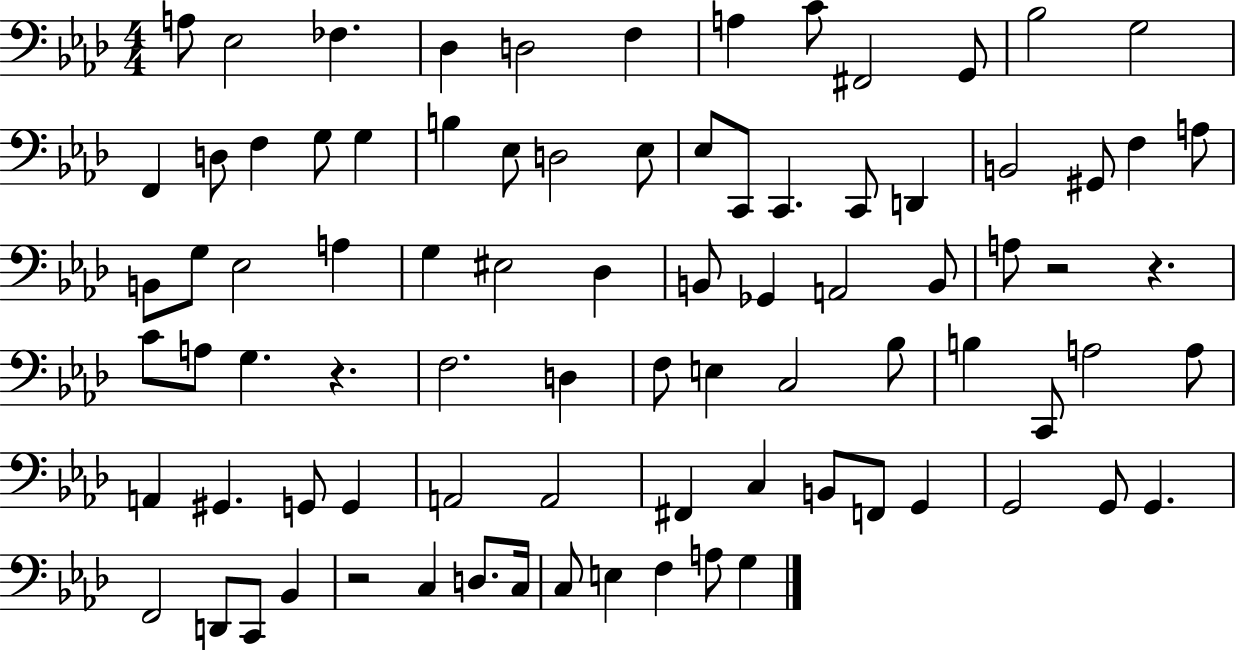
{
  \clef bass
  \numericTimeSignature
  \time 4/4
  \key aes \major
  a8 ees2 fes4. | des4 d2 f4 | a4 c'8 fis,2 g,8 | bes2 g2 | \break f,4 d8 f4 g8 g4 | b4 ees8 d2 ees8 | ees8 c,8 c,4. c,8 d,4 | b,2 gis,8 f4 a8 | \break b,8 g8 ees2 a4 | g4 eis2 des4 | b,8 ges,4 a,2 b,8 | a8 r2 r4. | \break c'8 a8 g4. r4. | f2. d4 | f8 e4 c2 bes8 | b4 c,8 a2 a8 | \break a,4 gis,4. g,8 g,4 | a,2 a,2 | fis,4 c4 b,8 f,8 g,4 | g,2 g,8 g,4. | \break f,2 d,8 c,8 bes,4 | r2 c4 d8. c16 | c8 e4 f4 a8 g4 | \bar "|."
}